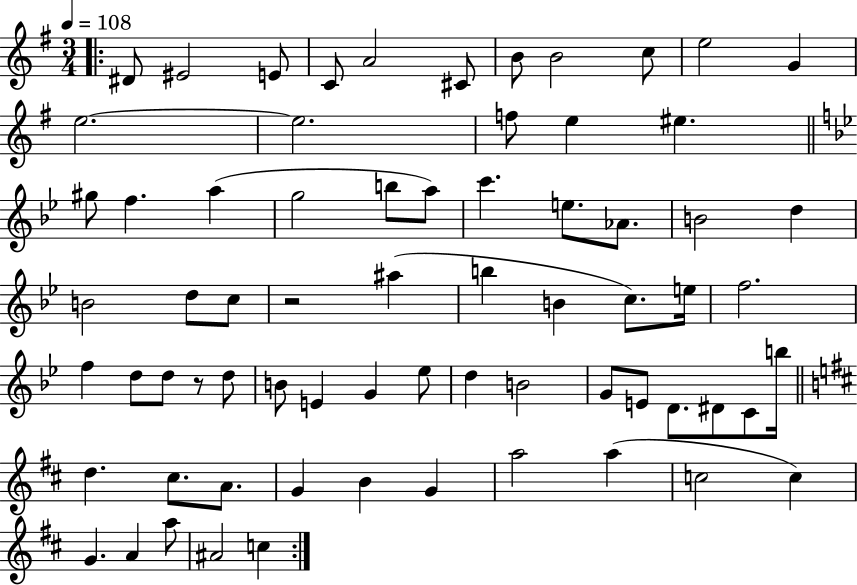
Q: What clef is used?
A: treble